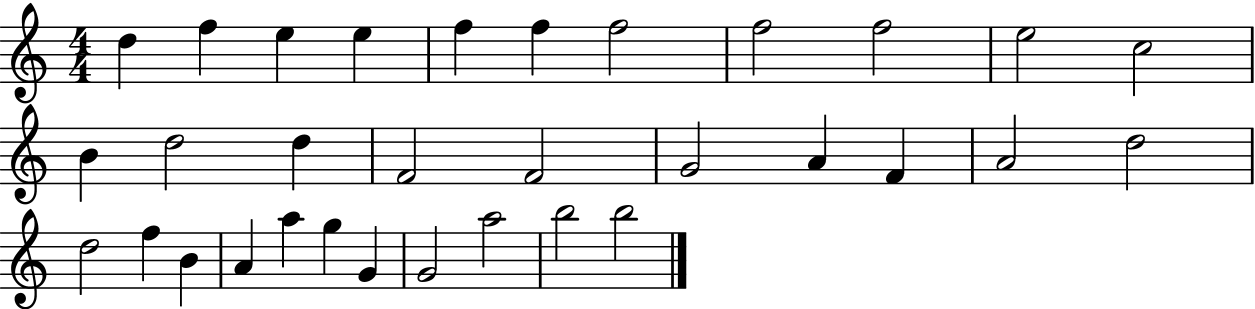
{
  \clef treble
  \numericTimeSignature
  \time 4/4
  \key c \major
  d''4 f''4 e''4 e''4 | f''4 f''4 f''2 | f''2 f''2 | e''2 c''2 | \break b'4 d''2 d''4 | f'2 f'2 | g'2 a'4 f'4 | a'2 d''2 | \break d''2 f''4 b'4 | a'4 a''4 g''4 g'4 | g'2 a''2 | b''2 b''2 | \break \bar "|."
}